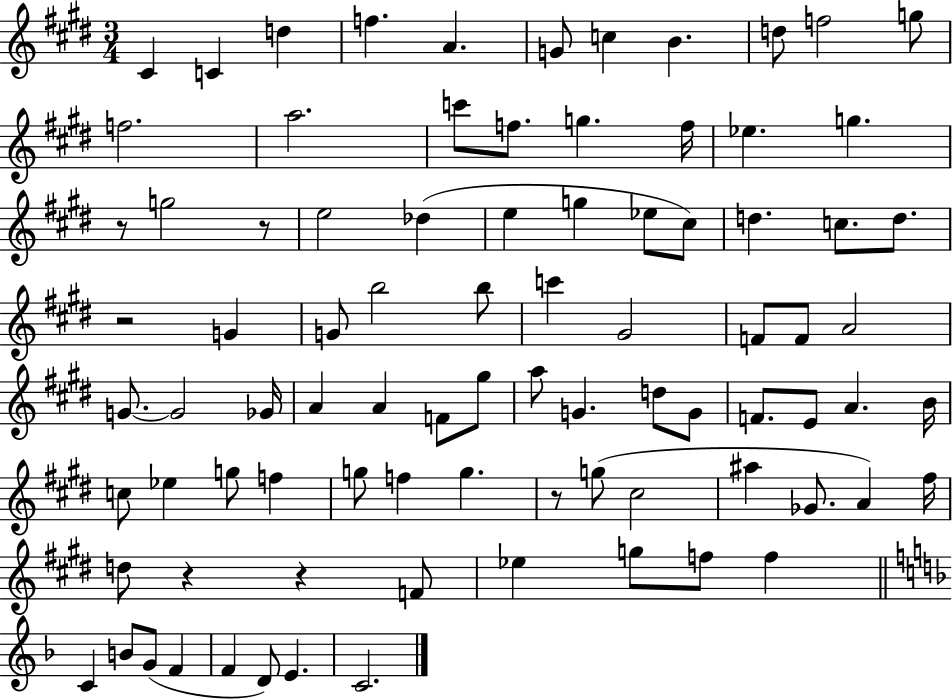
{
  \clef treble
  \numericTimeSignature
  \time 3/4
  \key e \major
  cis'4 c'4 d''4 | f''4. a'4. | g'8 c''4 b'4. | d''8 f''2 g''8 | \break f''2. | a''2. | c'''8 f''8. g''4. f''16 | ees''4. g''4. | \break r8 g''2 r8 | e''2 des''4( | e''4 g''4 ees''8 cis''8) | d''4. c''8. d''8. | \break r2 g'4 | g'8 b''2 b''8 | c'''4 gis'2 | f'8 f'8 a'2 | \break g'8.~ g'2 ges'16 | a'4 a'4 f'8 gis''8 | a''8 g'4. d''8 g'8 | f'8. e'8 a'4. b'16 | \break c''8 ees''4 g''8 f''4 | g''8 f''4 g''4. | r8 g''8( cis''2 | ais''4 ges'8. a'4) fis''16 | \break d''8 r4 r4 f'8 | ees''4 g''8 f''8 f''4 | \bar "||" \break \key f \major c'4 b'8 g'8( f'4 | f'4 d'8) e'4. | c'2. | \bar "|."
}